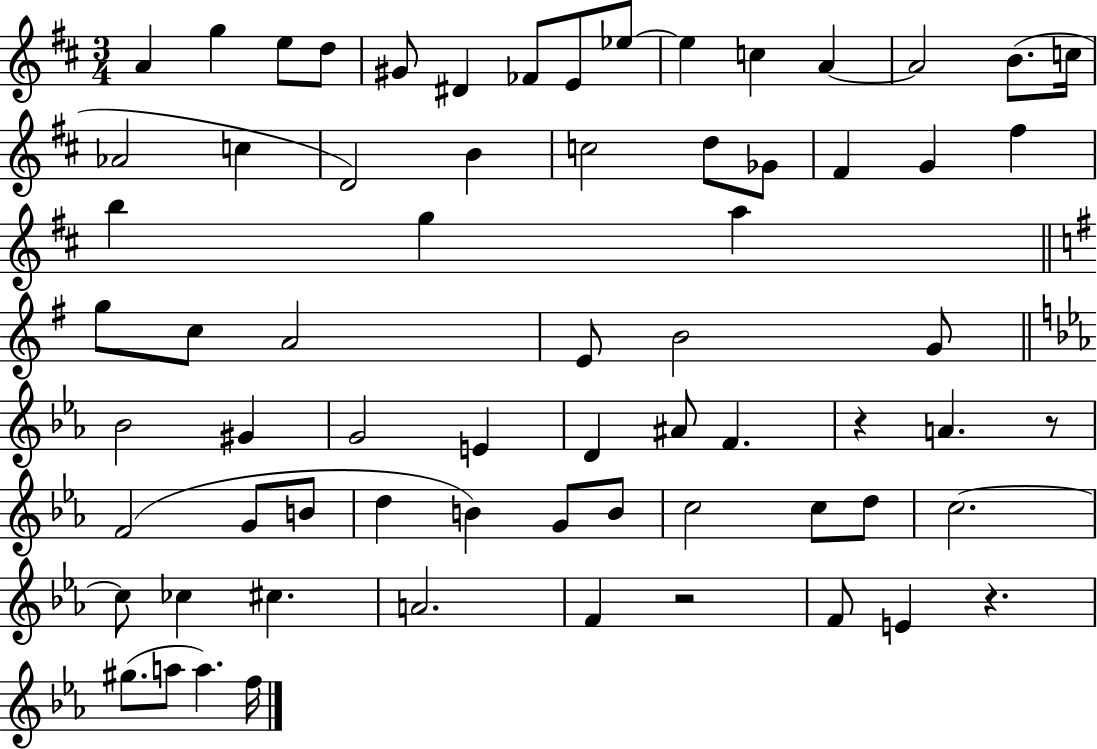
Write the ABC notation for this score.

X:1
T:
M:3/4
L:1/8
K:D
A2 g2 e d | ^G ^D2 _F E _e- | _e2 =c2 A2- | A4 (B3/2 =c/2 |
_A4 =c2 | D4) B2 | =c4 d _G | F2 G2 f2 |
b2 g2 a2 ||
K:G
g c A4 | E B4 G ||
K:Eb
B4 ^G2 | G4 =E2 | D2 ^A F3 | z2 =A3 z |
(F4 G =B | d2 =B2) G =B | c4 c d | c6- |
c _c2 ^c3 | =A6 | F2 z4 | F =E2 z3 |
(^g3/2 =a =a3) f/2 |]